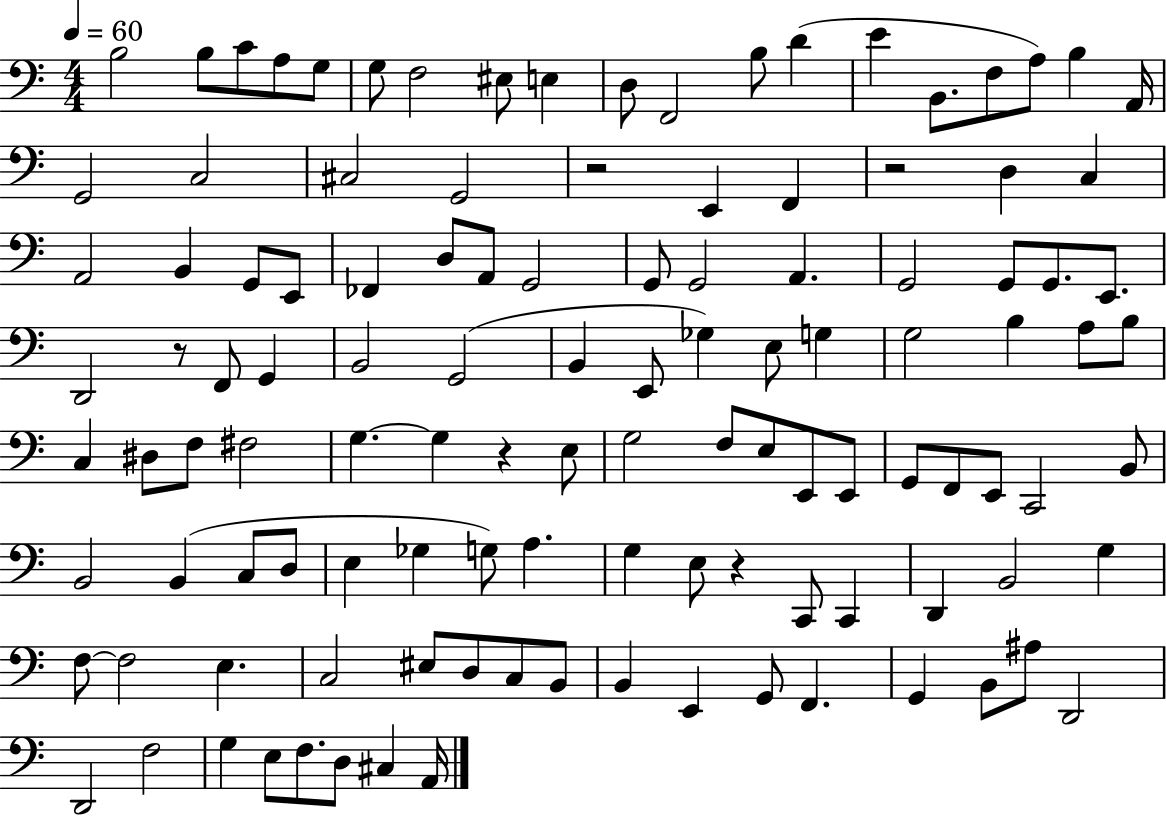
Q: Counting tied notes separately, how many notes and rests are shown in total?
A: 117